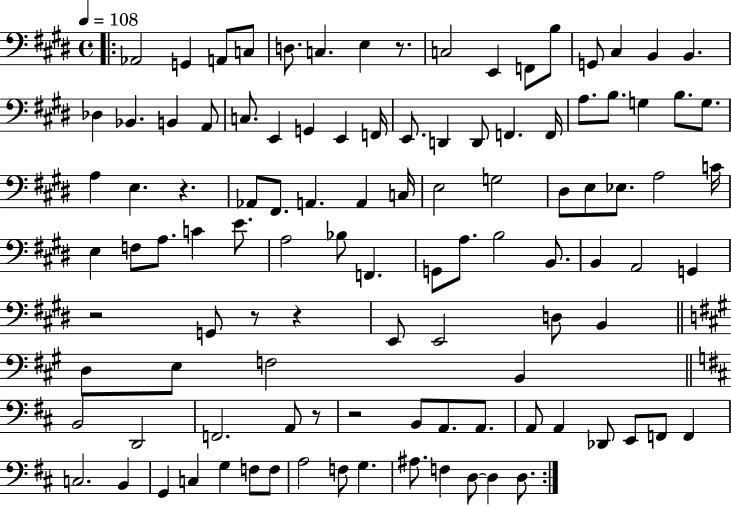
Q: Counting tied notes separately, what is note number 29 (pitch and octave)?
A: F2